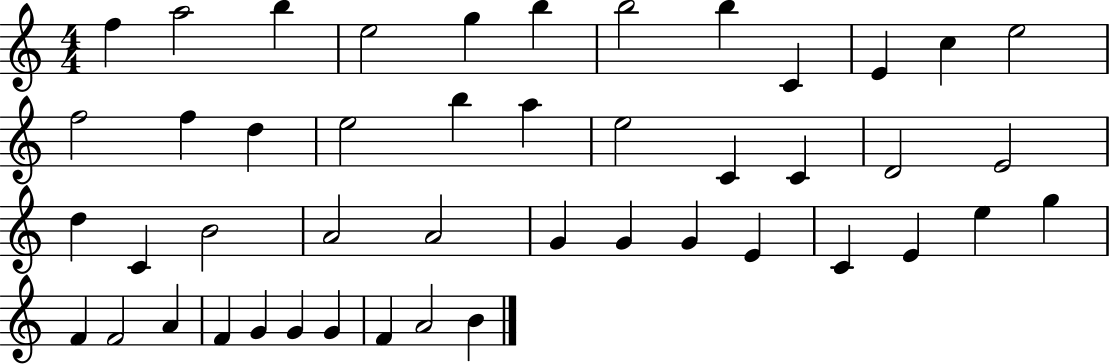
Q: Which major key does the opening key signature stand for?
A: C major